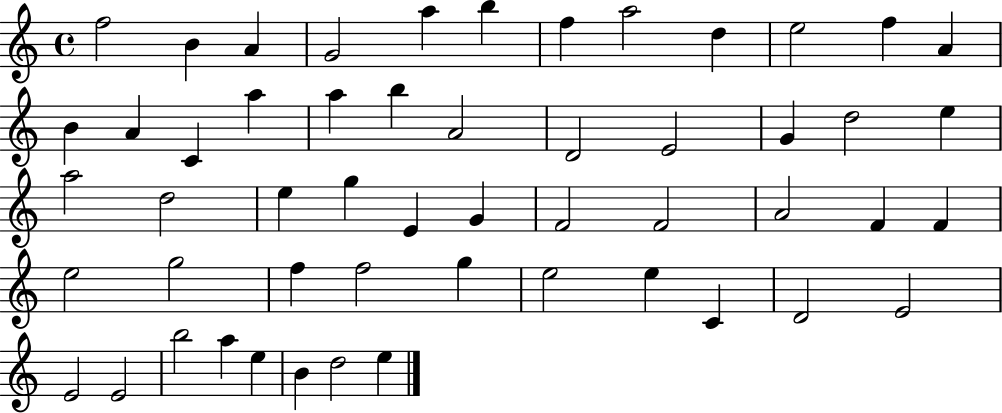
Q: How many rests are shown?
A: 0